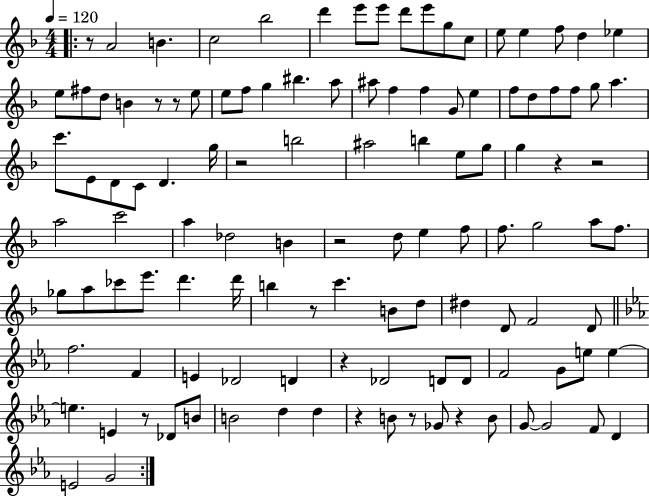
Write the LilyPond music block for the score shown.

{
  \clef treble
  \numericTimeSignature
  \time 4/4
  \key f \major
  \tempo 4 = 120
  \repeat volta 2 { \bar ".|:" r8 a'2 b'4. | c''2 bes''2 | d'''4 e'''8 e'''8 d'''8 e'''8 g''8 c''8 | e''8 e''4 f''8 d''4 ees''4 | \break e''8 fis''8 d''8 b'4 r8 r8 e''8 | e''8 f''8 g''4 bis''4. a''8 | ais''8 f''4 f''4 g'8 e''4 | f''8 d''8 f''8 f''8 g''8 a''4. | \break c'''8. e'8 d'8 c'8 d'4. g''16 | r2 b''2 | ais''2 b''4 e''8 g''8 | g''4 r4 r2 | \break a''2 c'''2 | a''4 des''2 b'4 | r2 d''8 e''4 f''8 | f''8. g''2 a''8 f''8. | \break ges''8 a''8 ces'''8 e'''8. d'''4. d'''16 | b''4 r8 c'''4. b'8 d''8 | dis''4 d'8 f'2 d'8 | \bar "||" \break \key ees \major f''2. f'4 | e'4 des'2 d'4 | r4 des'2 d'8 d'8 | f'2 g'8 e''8 e''4~ | \break e''4. e'4 r8 des'8 b'8 | b'2 d''4 d''4 | r4 b'8 r8 ges'8 r4 b'8 | g'8~ g'2 f'8 d'4 | \break e'2 g'2 | }
}